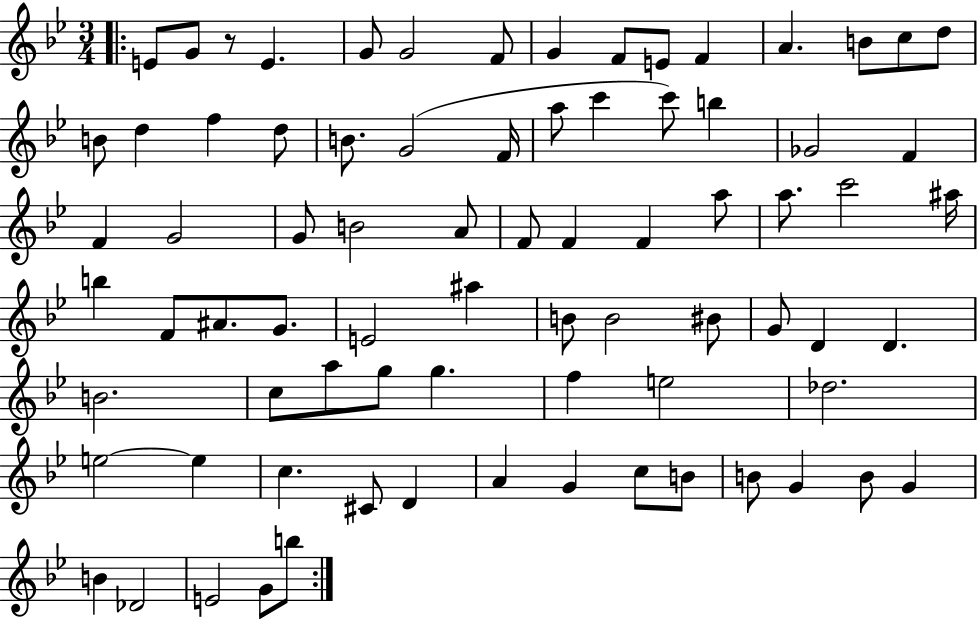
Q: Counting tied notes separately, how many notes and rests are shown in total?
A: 78